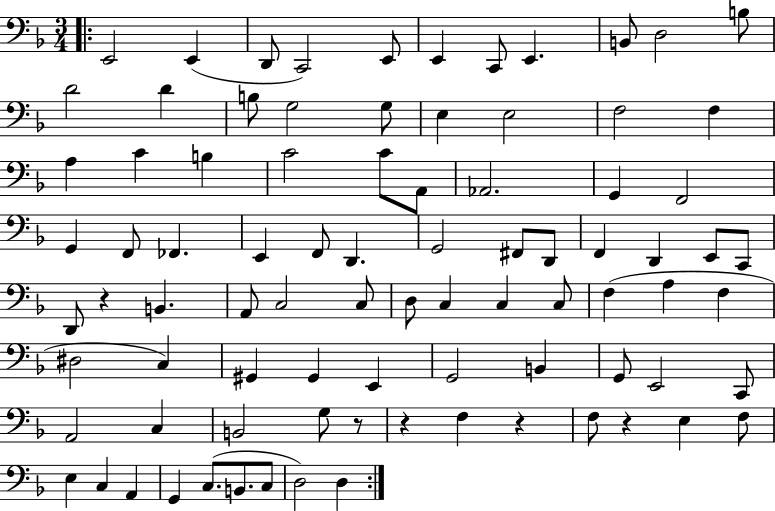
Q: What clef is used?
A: bass